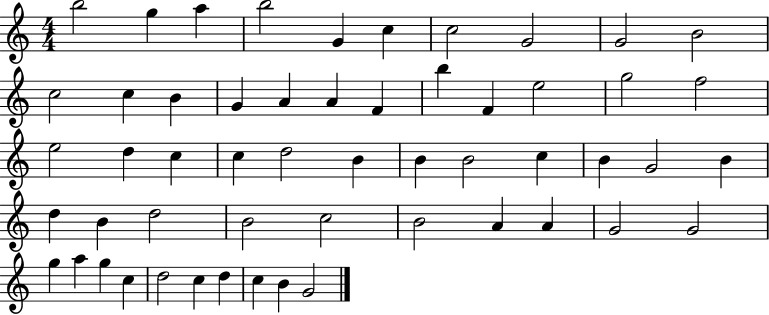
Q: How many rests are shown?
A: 0